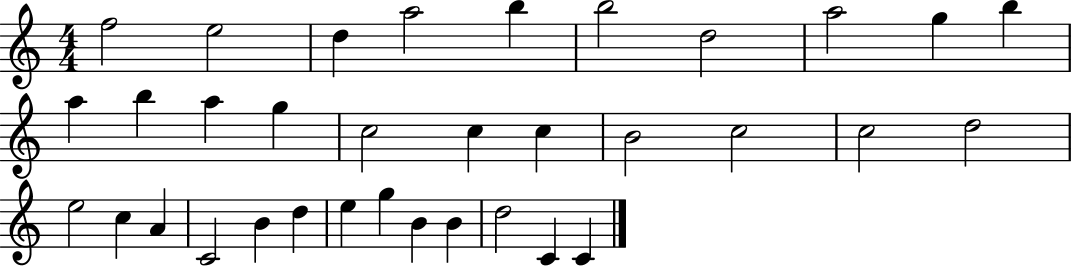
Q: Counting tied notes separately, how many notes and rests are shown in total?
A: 34